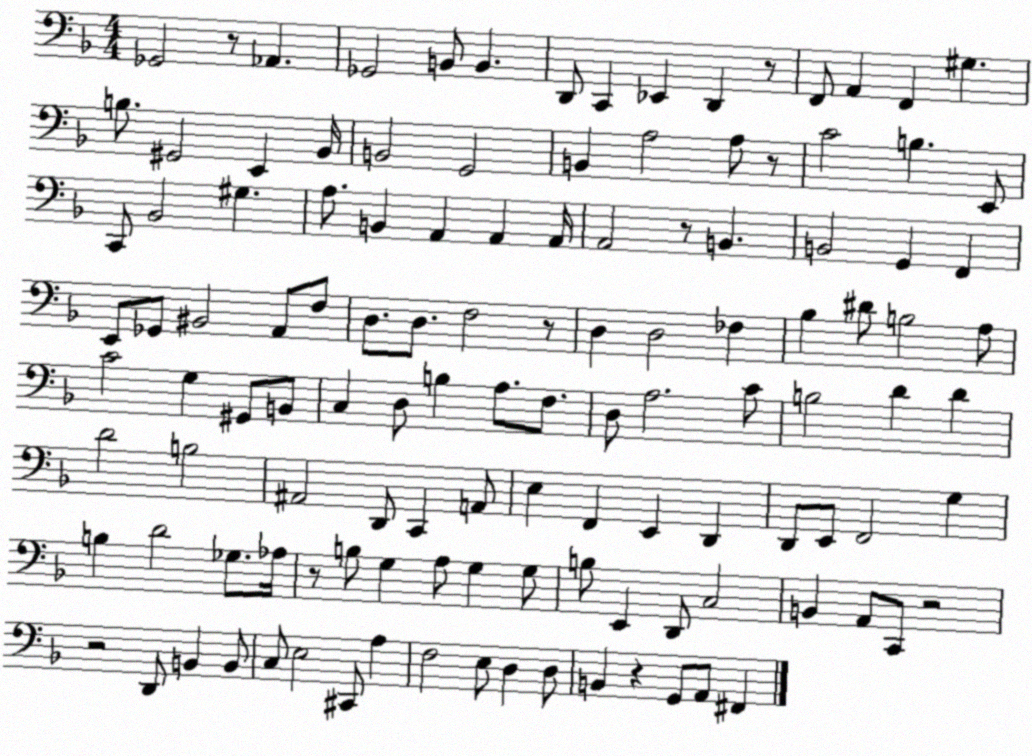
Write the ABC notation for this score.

X:1
T:
M:4/4
L:1/8
K:F clef=bass
_G,,4 z _A,,3 | _G,,4 =B,, =B,,3 | D,, C,,2 _E,,2 D,,2 z | F,, A,,2 F,,2 ^G,3 |
=B,3/2 ^G,,4 E,,2 _B,,/2 | =B,,4 G,,4 | =B,,2 A,4 A, z | C4 =B,3 E,, |
C,, B,,4 ^G,3 | A,3/2 =B,,2 A,,2 A,,2 A,,/2 | A,,4 z =B,,3 | =B,,4 G,,2 F,,2 |
E,, _G,, ^B,,4 A,, F, | D,3/2 D,3/2 F,4 z | D,2 D,4 _F,2 | B,2 ^D =B,4 A, |
C4 G,2 ^G,, =B,, | C,2 D, =B,2 A,3/2 F,3/2 | D, A,6 C | =B,4 D2 D2 |
D4 =B,4 | ^A,,4 D,, C,,2 =A,, | E,2 F,,2 E,,2 D,,2 | D,, E,, F,,4 G,2 |
=B,2 D4 _G,3/2 _A,/2 | z =B, G,2 A, G,2 G, | =B, E,,2 D,, C,4 | =B,,2 A,, C,, z4 |
z4 D,, =B,,2 =B,, | C, E,4 ^C,, A,2 | F,4 E, D,2 D, | =B,,2 z2 G,, A,, ^F,,2 |]